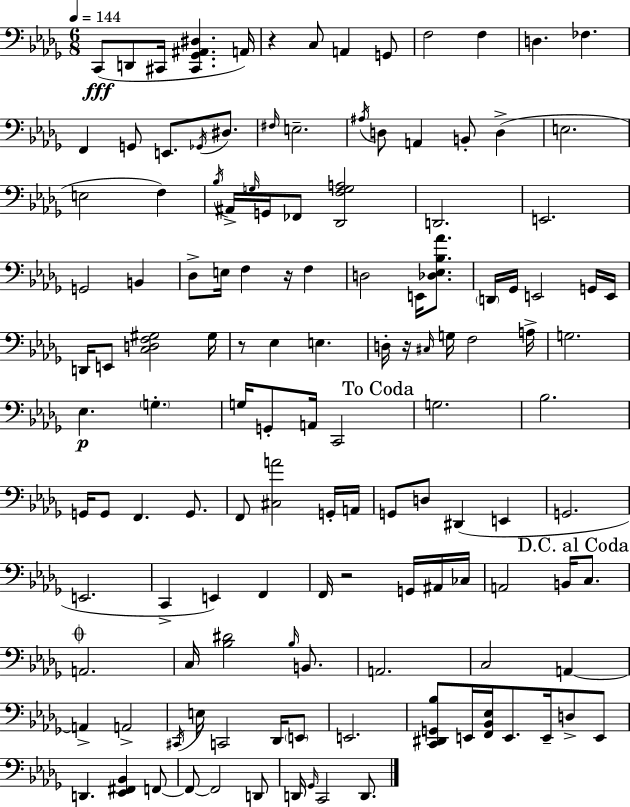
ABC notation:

X:1
T:
M:6/8
L:1/8
Q:1/4=144
K:Bbm clef=bass
(!fff!C,, =D,, ^C,,/2 [^C,,G,,^A,,^D,]3 =A,,/2) | z2 C, =A,,2 =G,, | F,4 F,2 | =D,3 _F,3 |
F,,2 =G,, =E,,3/2 {/_G,,/2} ^D,3/2 | {^F,/2} !tenuto!=E,6 | {/^A,/2} =D, =A,,2 .=B,, (!accent!=D,2 | =E,6 |
=E,4 F,2) | {/B,/2} !accent!^A,,/2 {=G,/2} =G,,/2 _F,, [D,,=F,=G,=A,]4 | =D,,6 | =E,,6 |
=G,,4 =B,,2 | !accent!D, =E,/2 F,2 z/2 F,2 | =D,4 =E,,/2 [_D,_E,B,A]3/2 | =D,,/2 G,,/2 =E,,4 =G,,/2 =E,,/2 |
=D,,/2 =E,, [C,=D,F,^G,]4 ^G,/2 | z E,2 =E,3 | .=D,/2 z/2 {^C,/2} =G,/2 F,4 !accent!=A,/2 | =G,6 |
!p!E,3 .=G,3 | =G,/2 .=G,, =A,,/2 C,,4 "^To Coda"| =G,6 | B,6 |
=G,,/2 =G,, F,,3 =G,,3/2 | F,, [^C,=A]4 .=G,,/2 =A,,/2 | =G,, =D, (^D,,2 =E,,2 | =G,,6 |
=E,,6 | !accent!C,,2 =E,,2) F,,2 | F,,/2 z4 =G,,/2 ^A,,/2 _C,/2 | =A,,4 =B,,/2 C,3/2 "^D.C. al Coda"|
!coda!=A,,6 | C,/2 [B,^D]4 {B,/2} =B,,3/2 | =A,,6 | C,4 =A,,2- |
!accent!=A,,2 !accent!=A,,4 | {/^C,,/2} =E,/2 =C,,4 D,,/2 =E,, | =E,,6 | [C,,^D,,=G,,B,] =E,,/2 [F,,B,,_E,]/2 =E,,3/2 !tenuto!=E,,/2 !accent!=D, =E,, |
=D,,3 [E,,^F,,B,,]2 =F,,- | F,,- F,,4 =D,, | =D,,/2 {G,,/2} C,,4 =D,,3/2 |]